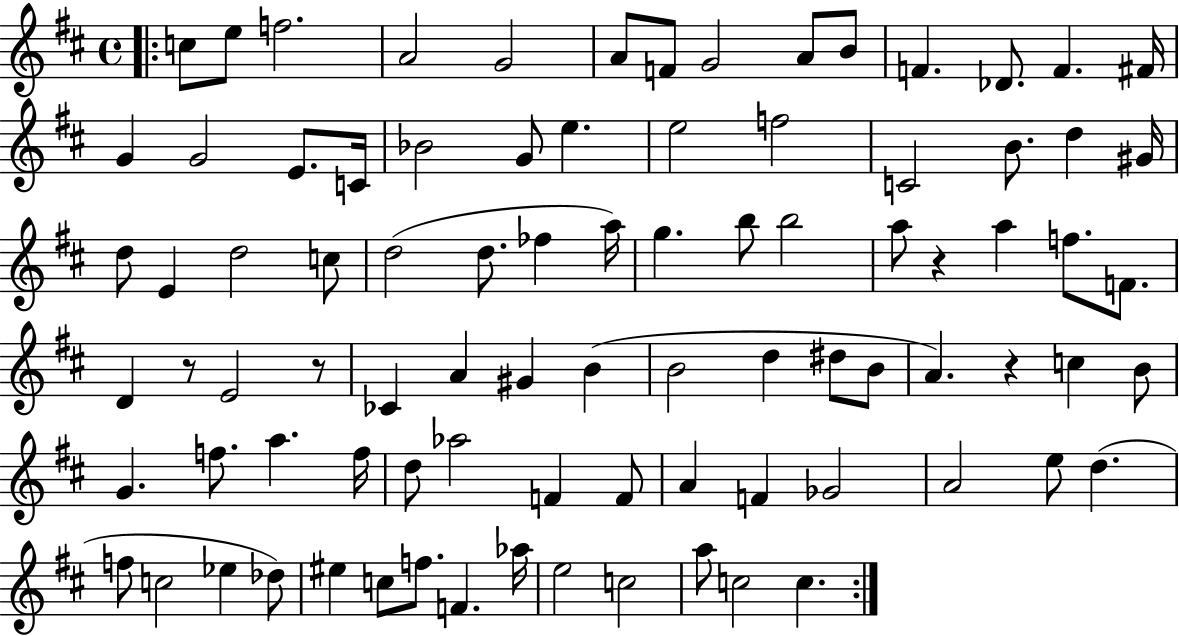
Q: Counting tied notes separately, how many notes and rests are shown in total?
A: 87